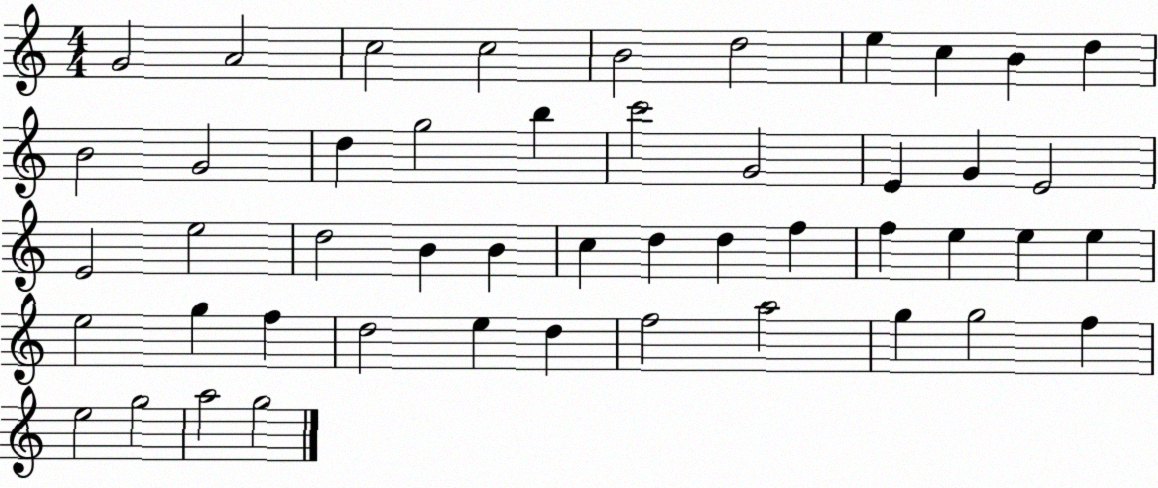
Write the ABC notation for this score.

X:1
T:
M:4/4
L:1/8
K:C
G4 A4 | c4 c4 | B4 d4 | e2 c2 B2 d2 |
B4 G4 | d2 g4 b2 | c'4 G4 | E2 G2 E4 |
E4 e4 | d4 B2 B2 | c2 d2 d2 f2 | f2 e2 e2 e2 |
e4 g2 f2 | d4 e2 d2 | f4 a4 | g2 g4 f2 |
e4 g4 | a4 g4 |]